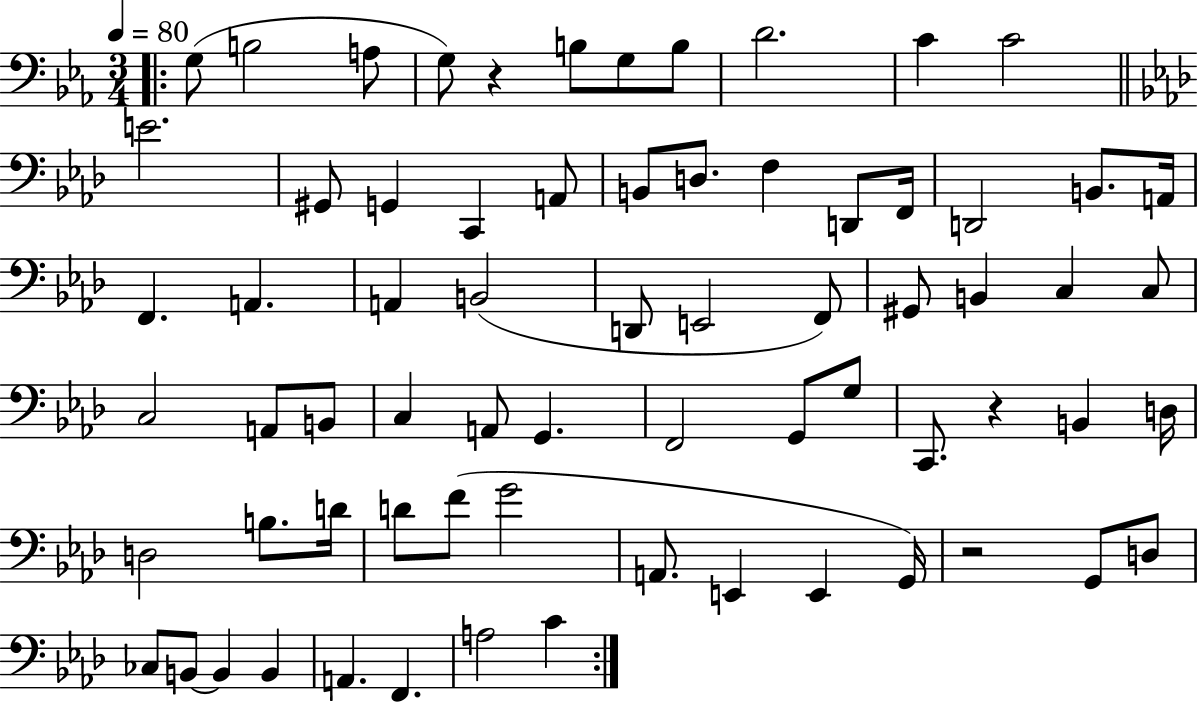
{
  \clef bass
  \numericTimeSignature
  \time 3/4
  \key ees \major
  \tempo 4 = 80
  \repeat volta 2 { \bar ".|:" g8( b2 a8 | g8) r4 b8 g8 b8 | d'2. | c'4 c'2 | \break \bar "||" \break \key aes \major e'2. | gis,8 g,4 c,4 a,8 | b,8 d8. f4 d,8 f,16 | d,2 b,8. a,16 | \break f,4. a,4. | a,4 b,2( | d,8 e,2 f,8) | gis,8 b,4 c4 c8 | \break c2 a,8 b,8 | c4 a,8 g,4. | f,2 g,8 g8 | c,8. r4 b,4 d16 | \break d2 b8. d'16 | d'8 f'8( g'2 | a,8. e,4 e,4 g,16) | r2 g,8 d8 | \break ces8 b,8~ b,4 b,4 | a,4. f,4. | a2 c'4 | }
}